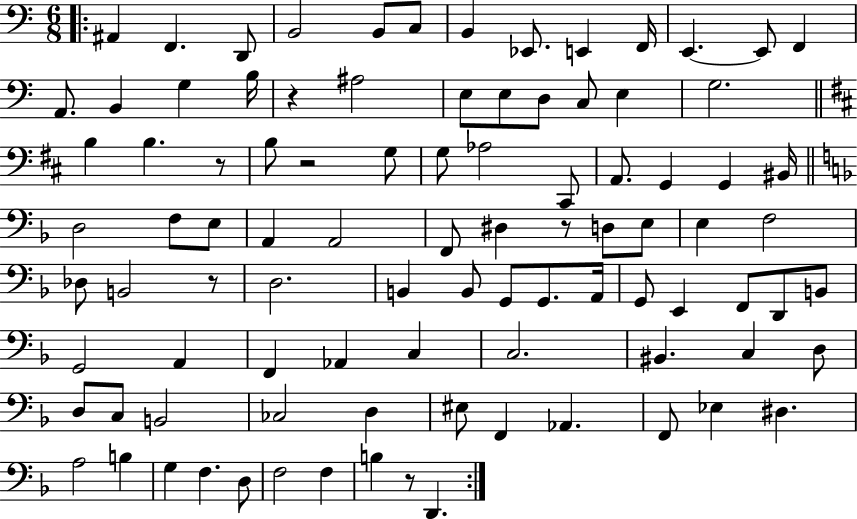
{
  \clef bass
  \numericTimeSignature
  \time 6/8
  \key c \major
  \repeat volta 2 { \bar ".|:" ais,4 f,4. d,8 | b,2 b,8 c8 | b,4 ees,8. e,4 f,16 | e,4.~ e,8 f,4 | \break a,8. b,4 g4 b16 | r4 ais2 | e8 e8 d8 c8 e4 | g2. | \break \bar "||" \break \key d \major b4 b4. r8 | b8 r2 g8 | g8 aes2 cis,8 | a,8. g,4 g,4 bis,16 | \break \bar "||" \break \key d \minor d2 f8 e8 | a,4 a,2 | f,8 dis4 r8 d8 e8 | e4 f2 | \break des8 b,2 r8 | d2. | b,4 b,8 g,8 g,8. a,16 | g,8 e,4 f,8 d,8 b,8 | \break g,2 a,4 | f,4 aes,4 c4 | c2. | bis,4. c4 d8 | \break d8 c8 b,2 | ces2 d4 | eis8 f,4 aes,4. | f,8 ees4 dis4. | \break a2 b4 | g4 f4. d8 | f2 f4 | b4 r8 d,4. | \break }
}